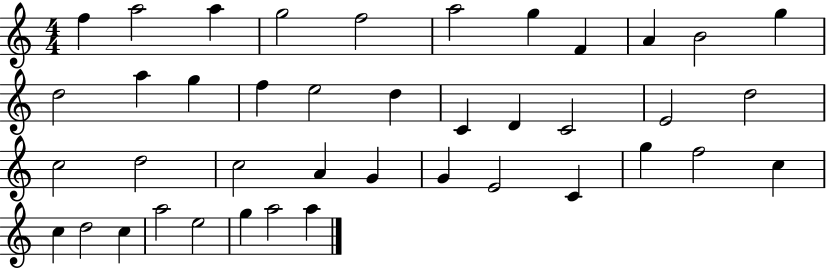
{
  \clef treble
  \numericTimeSignature
  \time 4/4
  \key c \major
  f''4 a''2 a''4 | g''2 f''2 | a''2 g''4 f'4 | a'4 b'2 g''4 | \break d''2 a''4 g''4 | f''4 e''2 d''4 | c'4 d'4 c'2 | e'2 d''2 | \break c''2 d''2 | c''2 a'4 g'4 | g'4 e'2 c'4 | g''4 f''2 c''4 | \break c''4 d''2 c''4 | a''2 e''2 | g''4 a''2 a''4 | \bar "|."
}